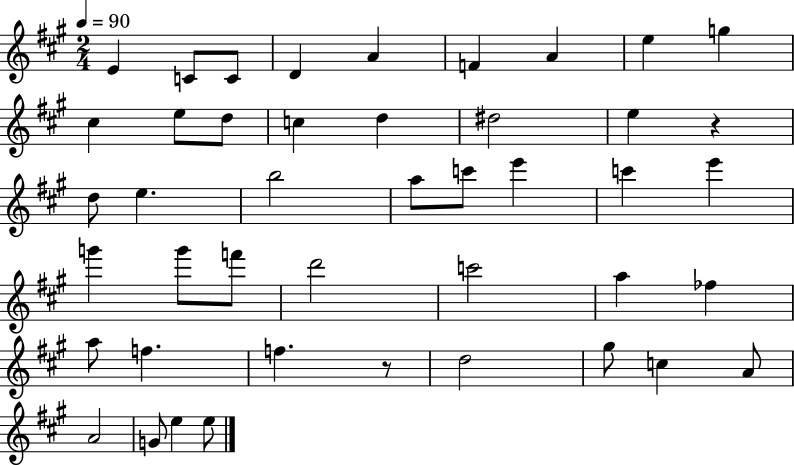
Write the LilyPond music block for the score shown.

{
  \clef treble
  \numericTimeSignature
  \time 2/4
  \key a \major
  \tempo 4 = 90
  e'4 c'8 c'8 | d'4 a'4 | f'4 a'4 | e''4 g''4 | \break cis''4 e''8 d''8 | c''4 d''4 | dis''2 | e''4 r4 | \break d''8 e''4. | b''2 | a''8 c'''8 e'''4 | c'''4 e'''4 | \break g'''4 g'''8 f'''8 | d'''2 | c'''2 | a''4 fes''4 | \break a''8 f''4. | f''4. r8 | d''2 | gis''8 c''4 a'8 | \break a'2 | g'8 e''4 e''8 | \bar "|."
}